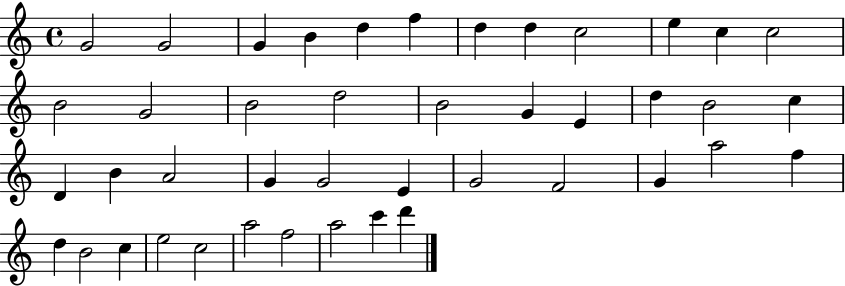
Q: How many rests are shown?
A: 0